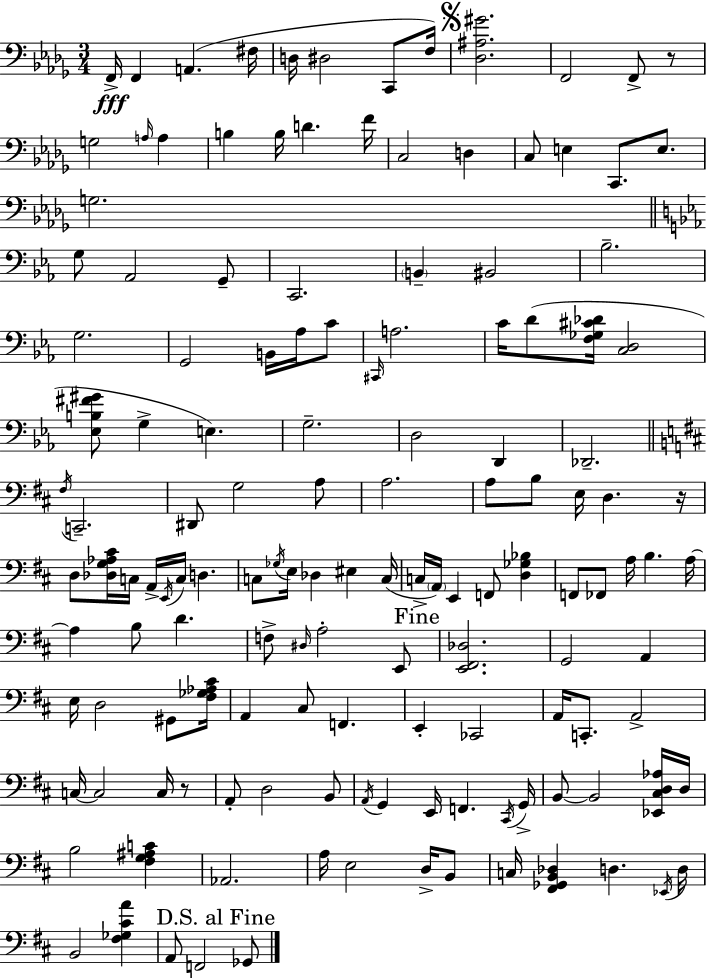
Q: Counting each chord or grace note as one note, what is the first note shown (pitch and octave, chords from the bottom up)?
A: F2